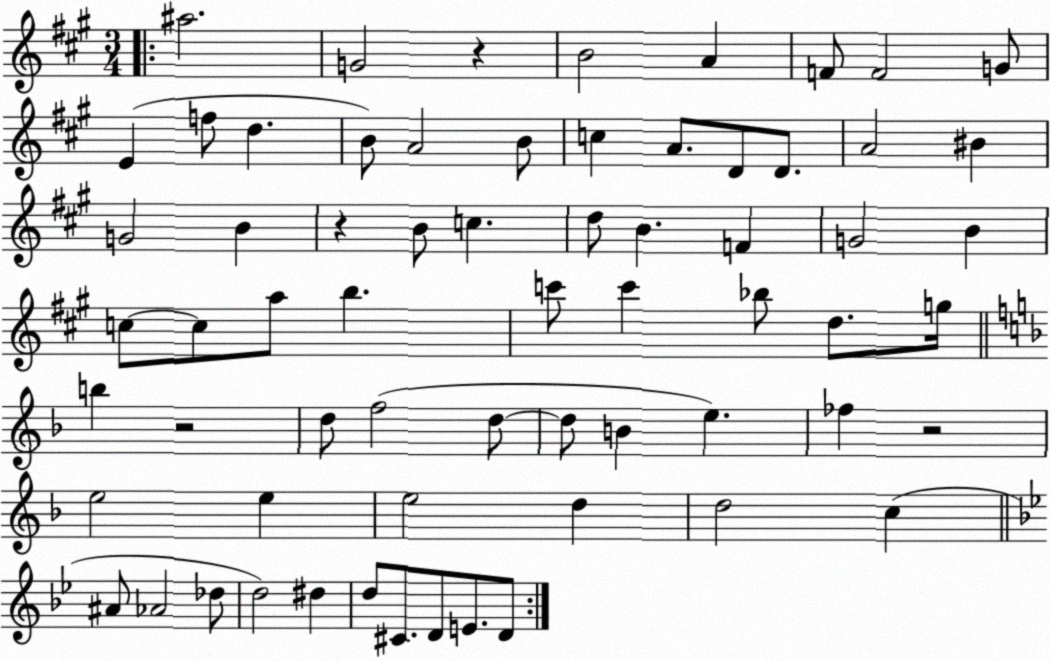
X:1
T:
M:3/4
L:1/8
K:A
|: ^a6 | =G4 z2 | B4 A2 | =F =F4 =G |
(E2 =f d3 | B) A4 B | =c2 A3/2 D D3/2 | A4 ^B2 |
=G4 B2 | z2 B =c3 | d B3 =F2 | =G4 B2 |
=c- =c a b3 | =c' =c'2 _b d3/2 =g/2 ||
K:Dm
=b2 z4 | d (f4 d- | d =B2 e3) | _f2 z4 |
e4 e2 | e4 d2 | d4 (c2 ||
K:Gm
^A _A4 _d | d4) ^d2 | d ^C3/2 D =E3/2 D :|